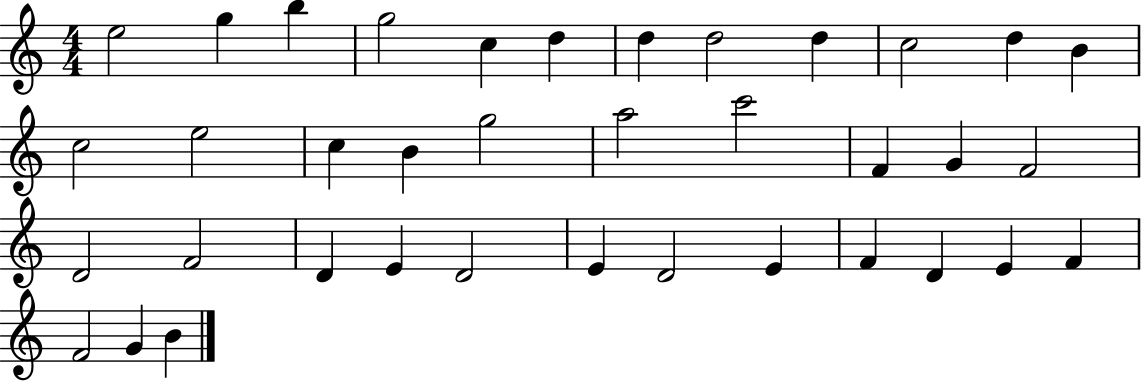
{
  \clef treble
  \numericTimeSignature
  \time 4/4
  \key c \major
  e''2 g''4 b''4 | g''2 c''4 d''4 | d''4 d''2 d''4 | c''2 d''4 b'4 | \break c''2 e''2 | c''4 b'4 g''2 | a''2 c'''2 | f'4 g'4 f'2 | \break d'2 f'2 | d'4 e'4 d'2 | e'4 d'2 e'4 | f'4 d'4 e'4 f'4 | \break f'2 g'4 b'4 | \bar "|."
}